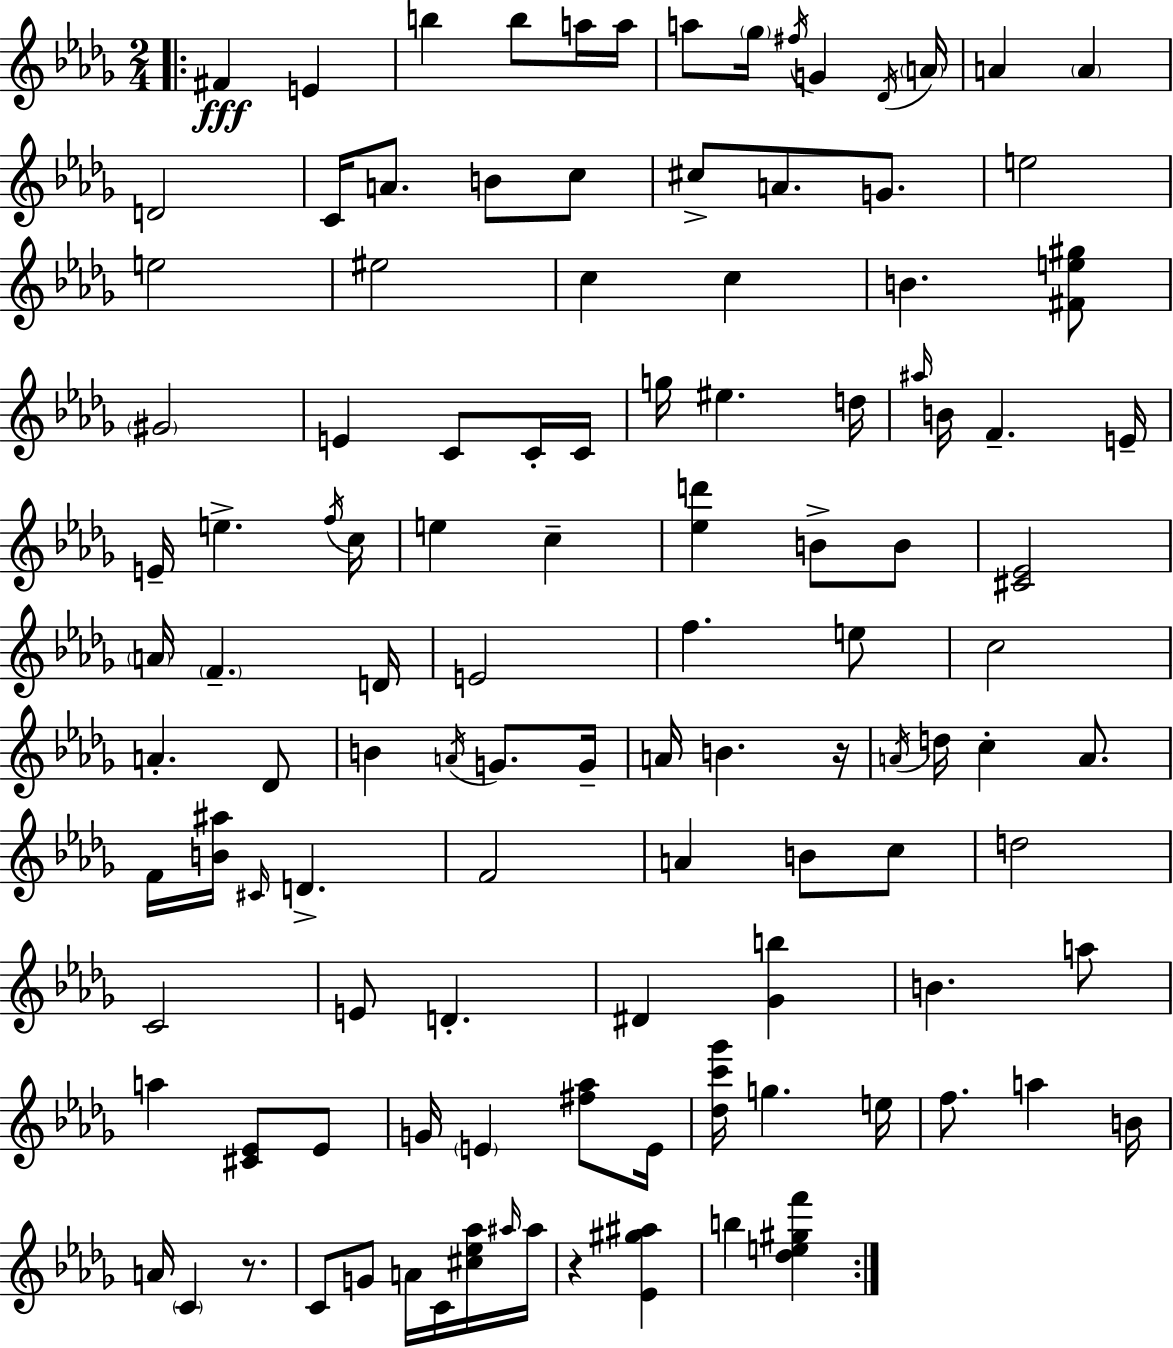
{
  \clef treble
  \numericTimeSignature
  \time 2/4
  \key bes \minor
  \repeat volta 2 { \bar ".|:" fis'4\fff e'4 | b''4 b''8 a''16 a''16 | a''8 \parenthesize ges''16 \acciaccatura { fis''16 } g'4 \acciaccatura { des'16 } \parenthesize a'16 | a'4 \parenthesize a'4 | \break d'2 | c'16 a'8. b'8 c''8 | cis''8-> a'8. g'8. | e''2 | \break e''2 | eis''2 | c''4 c''4 | b'4. <fis' e'' gis''>8 | \break \parenthesize gis'2 | e'4 c'8 c'16-. c'16 | g''16 eis''4. d''16 | \grace { ais''16 } b'16 f'4.-- e'16-- | \break e'16-- e''4.-> \acciaccatura { f''16 } c''16 | e''4 c''4-- | <ees'' d'''>4 b'8-> b'8 | <cis' ees'>2 | \break \parenthesize a'16 \parenthesize f'4.-- d'16 | e'2 | f''4. e''8 | c''2 | \break a'4.-. des'8 | b'4 \acciaccatura { a'16 } g'8. g'16-- | a'16 b'4. r16 | \acciaccatura { a'16 } d''16 c''4-. a'8. | \break f'16 <b' ais''>16 \grace { cis'16 } d'4.-> | f'2 | a'4 b'8 c''8 | d''2 | \break c'2 | e'8 d'4.-. | dis'4 <ges' b''>4 | b'4. a''8 | \break a''4 <cis' ees'>8 ees'8 | g'16 \parenthesize e'4 <fis'' aes''>8 e'16 | <des'' c''' ges'''>16 g''4. e''16 | f''8. a''4 b'16 | \break a'16 \parenthesize c'4 r8. | c'8 g'8 a'16 c'16 <cis'' ees'' aes''>16 \grace { ais''16 } ais''16 | r4 <ees' gis'' ais''>4 | b''4 <des'' e'' gis'' f'''>4 | \break }
}